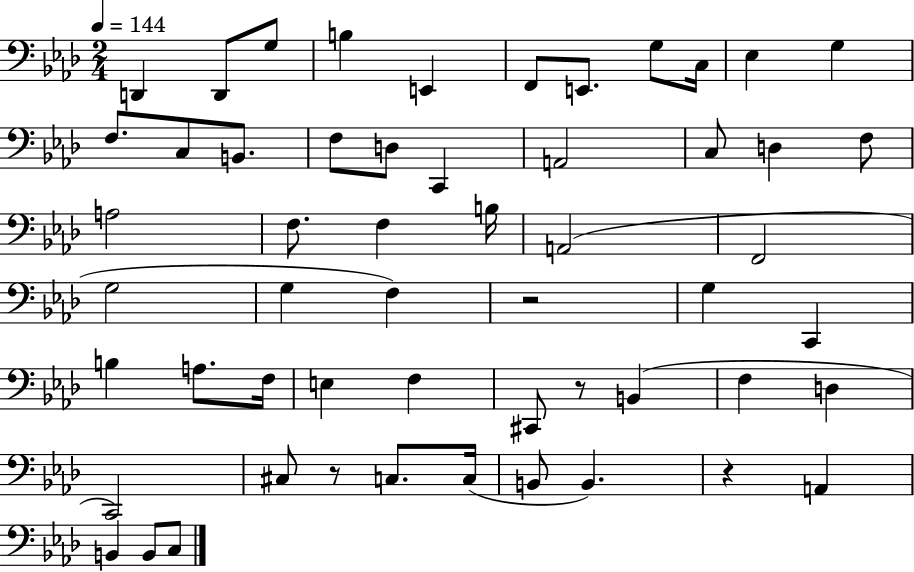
{
  \clef bass
  \numericTimeSignature
  \time 2/4
  \key aes \major
  \tempo 4 = 144
  d,4 d,8 g8 | b4 e,4 | f,8 e,8. g8 c16 | ees4 g4 | \break f8. c8 b,8. | f8 d8 c,4 | a,2 | c8 d4 f8 | \break a2 | f8. f4 b16 | a,2( | f,2 | \break g2 | g4 f4) | r2 | g4 c,4 | \break b4 a8. f16 | e4 f4 | cis,8 r8 b,4( | f4 d4 | \break c,2) | cis8 r8 c8. c16( | b,8 b,4.) | r4 a,4 | \break b,4 b,8 c8 | \bar "|."
}